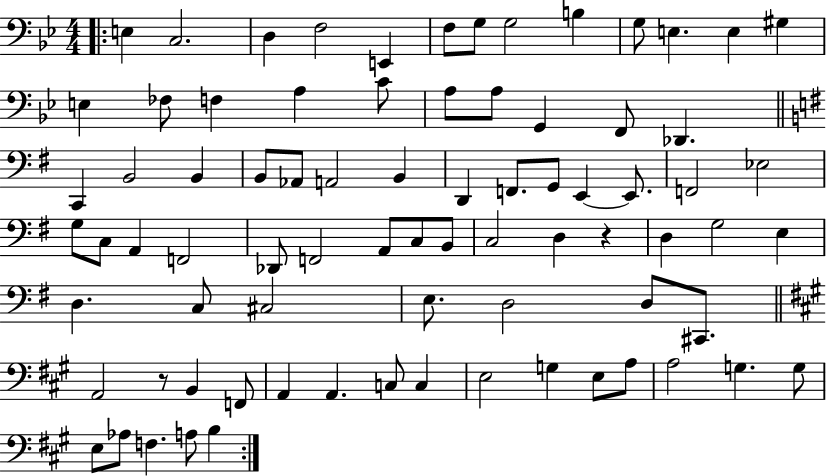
{
  \clef bass
  \numericTimeSignature
  \time 4/4
  \key bes \major
  \repeat volta 2 { \bar ".|:" e4 c2. | d4 f2 e,4 | f8 g8 g2 b4 | g8 e4. e4 gis4 | \break e4 fes8 f4 a4 c'8 | a8 a8 g,4 f,8 des,4. | \bar "||" \break \key e \minor c,4 b,2 b,4 | b,8 aes,8 a,2 b,4 | d,4 f,8. g,8 e,4~ e,8. | f,2 ees2 | \break g8 c8 a,4 f,2 | des,8 f,2 a,8 c8 b,8 | c2 d4 r4 | d4 g2 e4 | \break d4. c8 cis2 | e8. d2 d8 cis,8. | \bar "||" \break \key a \major a,2 r8 b,4 f,8 | a,4 a,4. c8 c4 | e2 g4 e8 a8 | a2 g4. g8 | \break e8 aes8 f4. a8 b4 | }
}